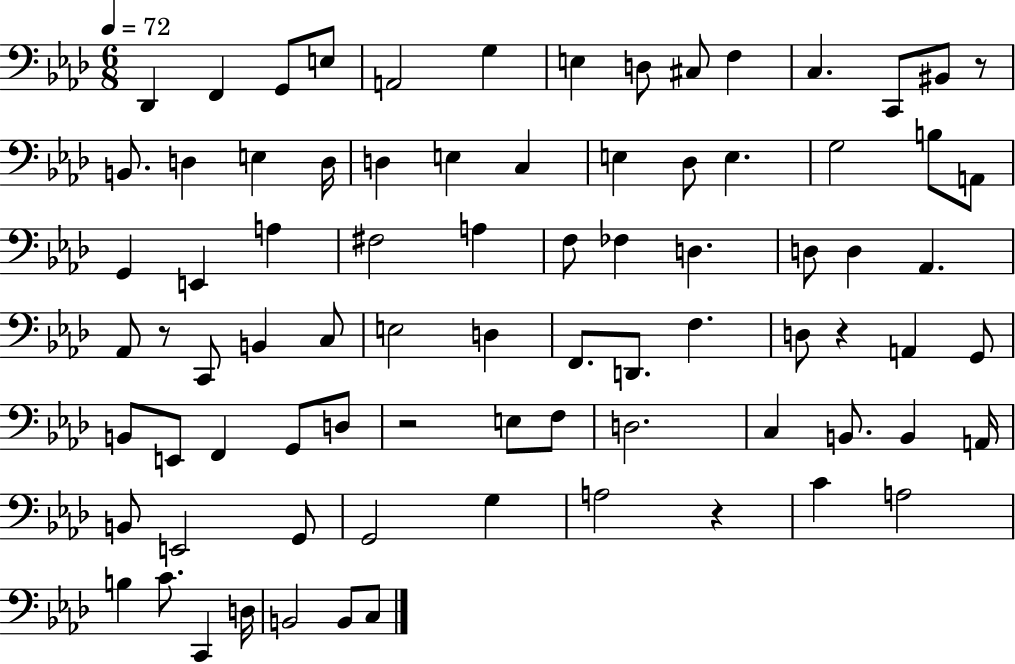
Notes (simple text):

Db2/q F2/q G2/e E3/e A2/h G3/q E3/q D3/e C#3/e F3/q C3/q. C2/e B#2/e R/e B2/e. D3/q E3/q D3/s D3/q E3/q C3/q E3/q Db3/e E3/q. G3/h B3/e A2/e G2/q E2/q A3/q F#3/h A3/q F3/e Fb3/q D3/q. D3/e D3/q Ab2/q. Ab2/e R/e C2/e B2/q C3/e E3/h D3/q F2/e. D2/e. F3/q. D3/e R/q A2/q G2/e B2/e E2/e F2/q G2/e D3/e R/h E3/e F3/e D3/h. C3/q B2/e. B2/q A2/s B2/e E2/h G2/e G2/h G3/q A3/h R/q C4/q A3/h B3/q C4/e. C2/q D3/s B2/h B2/e C3/e